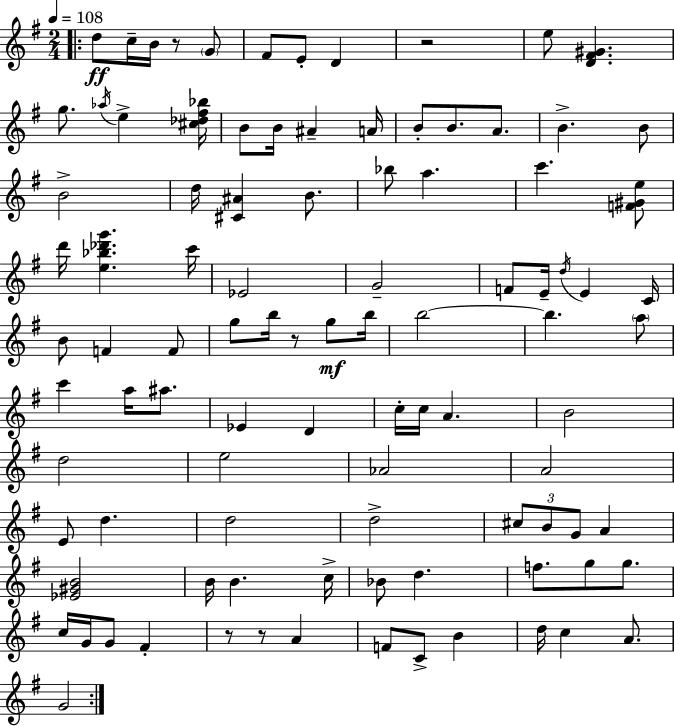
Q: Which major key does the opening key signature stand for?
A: G major